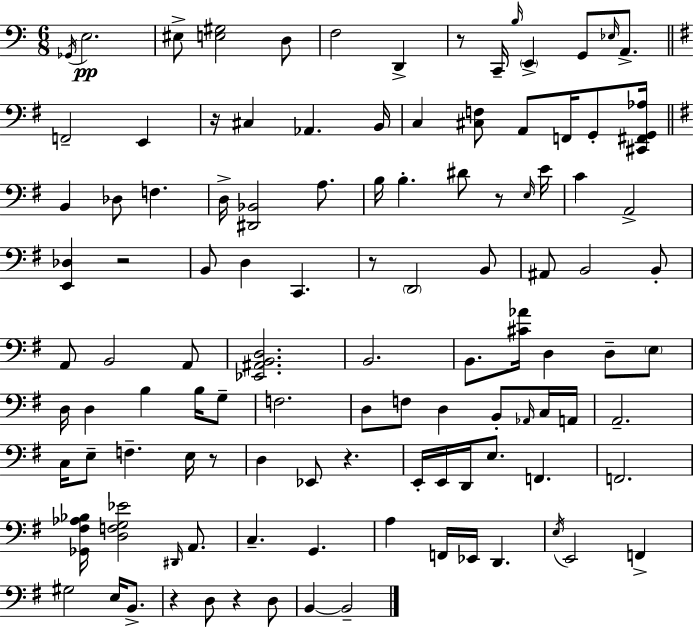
{Gb2/s} E3/h. E#3/e [E3,G#3]/h D3/e F3/h D2/q R/e C2/s {B3/s} E2/q G2/e {Eb3/s} A2/e. F2/h E2/q R/s C#3/q Ab2/q. B2/s C3/q [C#3,F3]/e A2/e F2/s G2/e [C#2,F#2,G2,Ab3]/s B2/q Db3/e F3/q. D3/s [D#2,Bb2]/h A3/e. B3/s B3/q. D#4/e R/e {E3/s} E4/s C4/q A2/h [E2,Db3]/q R/h B2/e D3/q C2/q. R/e D2/h B2/e A#2/e B2/h B2/e A2/e B2/h A2/e [Eb2,A#2,B2,D3]/h. B2/h. B2/e. [C#4,Ab4]/s D3/q D3/e E3/e D3/s D3/q B3/q B3/s G3/e F3/h. D3/e F3/e D3/q B2/e {Ab2/s} C3/s A2/s A2/h. C3/s E3/e F3/q. E3/s R/e D3/q Eb2/e R/q. E2/s E2/s D2/s E3/e. F2/q. F2/h. [Gb2,F#3,Ab3,Bb3]/s [D3,F3,G3,Eb4]/h {D#2/s} A2/e. C3/q. G2/q. A3/q F2/s Eb2/s D2/q. {E3/s} E2/h F2/q G#3/h E3/s B2/e. R/q D3/e R/q D3/e B2/q B2/h